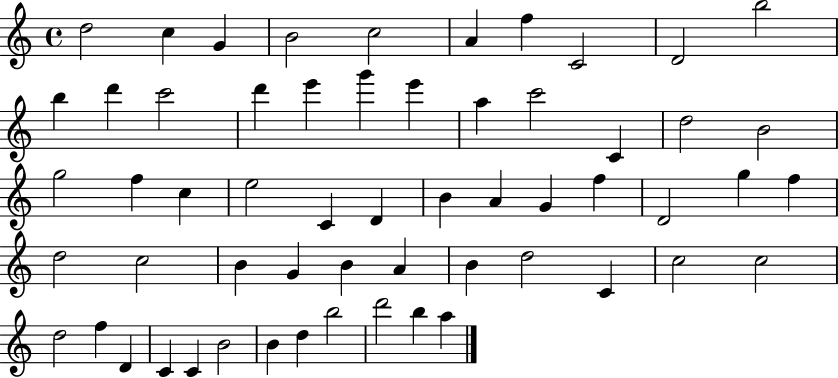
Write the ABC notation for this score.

X:1
T:
M:C
L:1/8
K:C
d4 c2 G2 | B4 c4 | A2 f2 C4 | D4 b4 |
b2 d'2 c'4 | d'2 e'2 g'2 e'2 | a2 c'4 C2 | d4 B4 |
g4 f2 c2 | e4 C2 D2 | B2 A2 G2 f2 | D4 g2 f2 |
d4 c4 | B2 G2 B2 A2 | B2 d4 C2 | c4 c4 |
d4 f2 D2 | C2 C2 B4 | B2 d2 b4 | d'4 b2 a2 |]